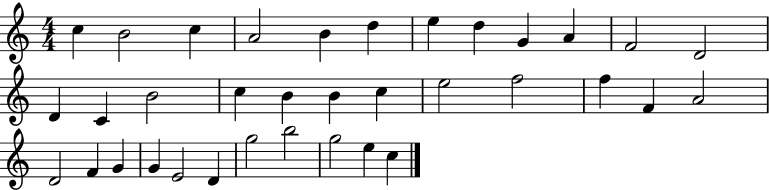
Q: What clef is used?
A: treble